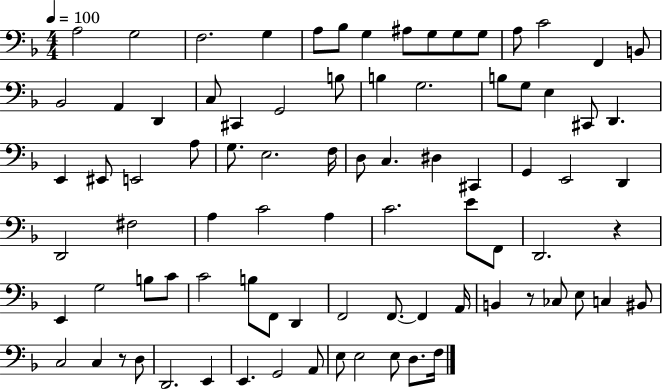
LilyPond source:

{
  \clef bass
  \numericTimeSignature
  \time 4/4
  \key f \major
  \tempo 4 = 100
  a2 g2 | f2. g4 | a8 bes8 g4 ais8 g8 g8 g8 | a8 c'2 f,4 b,8 | \break bes,2 a,4 d,4 | c8 cis,4 g,2 b8 | b4 g2. | b8 g8 e4 cis,8 d,4. | \break e,4 eis,8 e,2 a8 | g8. e2. f16 | d8 c4. dis4 cis,4 | g,4 e,2 d,4 | \break d,2 fis2 | a4 c'2 a4 | c'2. e'8 f,8 | d,2. r4 | \break e,4 g2 b8 c'8 | c'2 b8 f,8 d,4 | f,2 f,8.~ f,4 a,16 | b,4 r8 ces8 e8 c4 bis,8 | \break c2 c4 r8 d8 | d,2. e,4 | e,4. g,2 a,8 | e8 e2 e8 d8. f16 | \break \bar "|."
}